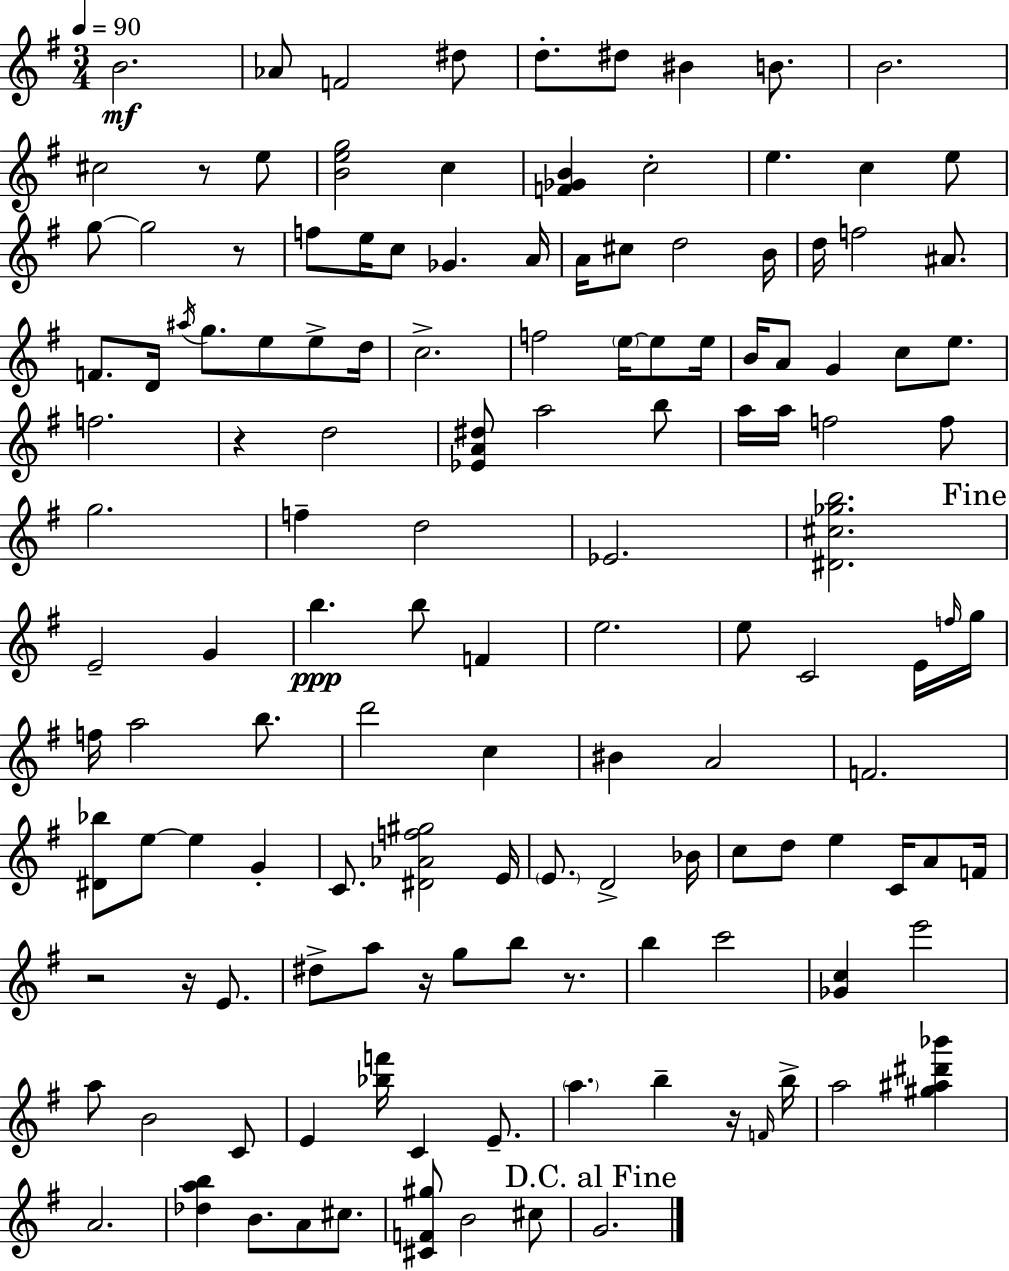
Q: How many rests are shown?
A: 8